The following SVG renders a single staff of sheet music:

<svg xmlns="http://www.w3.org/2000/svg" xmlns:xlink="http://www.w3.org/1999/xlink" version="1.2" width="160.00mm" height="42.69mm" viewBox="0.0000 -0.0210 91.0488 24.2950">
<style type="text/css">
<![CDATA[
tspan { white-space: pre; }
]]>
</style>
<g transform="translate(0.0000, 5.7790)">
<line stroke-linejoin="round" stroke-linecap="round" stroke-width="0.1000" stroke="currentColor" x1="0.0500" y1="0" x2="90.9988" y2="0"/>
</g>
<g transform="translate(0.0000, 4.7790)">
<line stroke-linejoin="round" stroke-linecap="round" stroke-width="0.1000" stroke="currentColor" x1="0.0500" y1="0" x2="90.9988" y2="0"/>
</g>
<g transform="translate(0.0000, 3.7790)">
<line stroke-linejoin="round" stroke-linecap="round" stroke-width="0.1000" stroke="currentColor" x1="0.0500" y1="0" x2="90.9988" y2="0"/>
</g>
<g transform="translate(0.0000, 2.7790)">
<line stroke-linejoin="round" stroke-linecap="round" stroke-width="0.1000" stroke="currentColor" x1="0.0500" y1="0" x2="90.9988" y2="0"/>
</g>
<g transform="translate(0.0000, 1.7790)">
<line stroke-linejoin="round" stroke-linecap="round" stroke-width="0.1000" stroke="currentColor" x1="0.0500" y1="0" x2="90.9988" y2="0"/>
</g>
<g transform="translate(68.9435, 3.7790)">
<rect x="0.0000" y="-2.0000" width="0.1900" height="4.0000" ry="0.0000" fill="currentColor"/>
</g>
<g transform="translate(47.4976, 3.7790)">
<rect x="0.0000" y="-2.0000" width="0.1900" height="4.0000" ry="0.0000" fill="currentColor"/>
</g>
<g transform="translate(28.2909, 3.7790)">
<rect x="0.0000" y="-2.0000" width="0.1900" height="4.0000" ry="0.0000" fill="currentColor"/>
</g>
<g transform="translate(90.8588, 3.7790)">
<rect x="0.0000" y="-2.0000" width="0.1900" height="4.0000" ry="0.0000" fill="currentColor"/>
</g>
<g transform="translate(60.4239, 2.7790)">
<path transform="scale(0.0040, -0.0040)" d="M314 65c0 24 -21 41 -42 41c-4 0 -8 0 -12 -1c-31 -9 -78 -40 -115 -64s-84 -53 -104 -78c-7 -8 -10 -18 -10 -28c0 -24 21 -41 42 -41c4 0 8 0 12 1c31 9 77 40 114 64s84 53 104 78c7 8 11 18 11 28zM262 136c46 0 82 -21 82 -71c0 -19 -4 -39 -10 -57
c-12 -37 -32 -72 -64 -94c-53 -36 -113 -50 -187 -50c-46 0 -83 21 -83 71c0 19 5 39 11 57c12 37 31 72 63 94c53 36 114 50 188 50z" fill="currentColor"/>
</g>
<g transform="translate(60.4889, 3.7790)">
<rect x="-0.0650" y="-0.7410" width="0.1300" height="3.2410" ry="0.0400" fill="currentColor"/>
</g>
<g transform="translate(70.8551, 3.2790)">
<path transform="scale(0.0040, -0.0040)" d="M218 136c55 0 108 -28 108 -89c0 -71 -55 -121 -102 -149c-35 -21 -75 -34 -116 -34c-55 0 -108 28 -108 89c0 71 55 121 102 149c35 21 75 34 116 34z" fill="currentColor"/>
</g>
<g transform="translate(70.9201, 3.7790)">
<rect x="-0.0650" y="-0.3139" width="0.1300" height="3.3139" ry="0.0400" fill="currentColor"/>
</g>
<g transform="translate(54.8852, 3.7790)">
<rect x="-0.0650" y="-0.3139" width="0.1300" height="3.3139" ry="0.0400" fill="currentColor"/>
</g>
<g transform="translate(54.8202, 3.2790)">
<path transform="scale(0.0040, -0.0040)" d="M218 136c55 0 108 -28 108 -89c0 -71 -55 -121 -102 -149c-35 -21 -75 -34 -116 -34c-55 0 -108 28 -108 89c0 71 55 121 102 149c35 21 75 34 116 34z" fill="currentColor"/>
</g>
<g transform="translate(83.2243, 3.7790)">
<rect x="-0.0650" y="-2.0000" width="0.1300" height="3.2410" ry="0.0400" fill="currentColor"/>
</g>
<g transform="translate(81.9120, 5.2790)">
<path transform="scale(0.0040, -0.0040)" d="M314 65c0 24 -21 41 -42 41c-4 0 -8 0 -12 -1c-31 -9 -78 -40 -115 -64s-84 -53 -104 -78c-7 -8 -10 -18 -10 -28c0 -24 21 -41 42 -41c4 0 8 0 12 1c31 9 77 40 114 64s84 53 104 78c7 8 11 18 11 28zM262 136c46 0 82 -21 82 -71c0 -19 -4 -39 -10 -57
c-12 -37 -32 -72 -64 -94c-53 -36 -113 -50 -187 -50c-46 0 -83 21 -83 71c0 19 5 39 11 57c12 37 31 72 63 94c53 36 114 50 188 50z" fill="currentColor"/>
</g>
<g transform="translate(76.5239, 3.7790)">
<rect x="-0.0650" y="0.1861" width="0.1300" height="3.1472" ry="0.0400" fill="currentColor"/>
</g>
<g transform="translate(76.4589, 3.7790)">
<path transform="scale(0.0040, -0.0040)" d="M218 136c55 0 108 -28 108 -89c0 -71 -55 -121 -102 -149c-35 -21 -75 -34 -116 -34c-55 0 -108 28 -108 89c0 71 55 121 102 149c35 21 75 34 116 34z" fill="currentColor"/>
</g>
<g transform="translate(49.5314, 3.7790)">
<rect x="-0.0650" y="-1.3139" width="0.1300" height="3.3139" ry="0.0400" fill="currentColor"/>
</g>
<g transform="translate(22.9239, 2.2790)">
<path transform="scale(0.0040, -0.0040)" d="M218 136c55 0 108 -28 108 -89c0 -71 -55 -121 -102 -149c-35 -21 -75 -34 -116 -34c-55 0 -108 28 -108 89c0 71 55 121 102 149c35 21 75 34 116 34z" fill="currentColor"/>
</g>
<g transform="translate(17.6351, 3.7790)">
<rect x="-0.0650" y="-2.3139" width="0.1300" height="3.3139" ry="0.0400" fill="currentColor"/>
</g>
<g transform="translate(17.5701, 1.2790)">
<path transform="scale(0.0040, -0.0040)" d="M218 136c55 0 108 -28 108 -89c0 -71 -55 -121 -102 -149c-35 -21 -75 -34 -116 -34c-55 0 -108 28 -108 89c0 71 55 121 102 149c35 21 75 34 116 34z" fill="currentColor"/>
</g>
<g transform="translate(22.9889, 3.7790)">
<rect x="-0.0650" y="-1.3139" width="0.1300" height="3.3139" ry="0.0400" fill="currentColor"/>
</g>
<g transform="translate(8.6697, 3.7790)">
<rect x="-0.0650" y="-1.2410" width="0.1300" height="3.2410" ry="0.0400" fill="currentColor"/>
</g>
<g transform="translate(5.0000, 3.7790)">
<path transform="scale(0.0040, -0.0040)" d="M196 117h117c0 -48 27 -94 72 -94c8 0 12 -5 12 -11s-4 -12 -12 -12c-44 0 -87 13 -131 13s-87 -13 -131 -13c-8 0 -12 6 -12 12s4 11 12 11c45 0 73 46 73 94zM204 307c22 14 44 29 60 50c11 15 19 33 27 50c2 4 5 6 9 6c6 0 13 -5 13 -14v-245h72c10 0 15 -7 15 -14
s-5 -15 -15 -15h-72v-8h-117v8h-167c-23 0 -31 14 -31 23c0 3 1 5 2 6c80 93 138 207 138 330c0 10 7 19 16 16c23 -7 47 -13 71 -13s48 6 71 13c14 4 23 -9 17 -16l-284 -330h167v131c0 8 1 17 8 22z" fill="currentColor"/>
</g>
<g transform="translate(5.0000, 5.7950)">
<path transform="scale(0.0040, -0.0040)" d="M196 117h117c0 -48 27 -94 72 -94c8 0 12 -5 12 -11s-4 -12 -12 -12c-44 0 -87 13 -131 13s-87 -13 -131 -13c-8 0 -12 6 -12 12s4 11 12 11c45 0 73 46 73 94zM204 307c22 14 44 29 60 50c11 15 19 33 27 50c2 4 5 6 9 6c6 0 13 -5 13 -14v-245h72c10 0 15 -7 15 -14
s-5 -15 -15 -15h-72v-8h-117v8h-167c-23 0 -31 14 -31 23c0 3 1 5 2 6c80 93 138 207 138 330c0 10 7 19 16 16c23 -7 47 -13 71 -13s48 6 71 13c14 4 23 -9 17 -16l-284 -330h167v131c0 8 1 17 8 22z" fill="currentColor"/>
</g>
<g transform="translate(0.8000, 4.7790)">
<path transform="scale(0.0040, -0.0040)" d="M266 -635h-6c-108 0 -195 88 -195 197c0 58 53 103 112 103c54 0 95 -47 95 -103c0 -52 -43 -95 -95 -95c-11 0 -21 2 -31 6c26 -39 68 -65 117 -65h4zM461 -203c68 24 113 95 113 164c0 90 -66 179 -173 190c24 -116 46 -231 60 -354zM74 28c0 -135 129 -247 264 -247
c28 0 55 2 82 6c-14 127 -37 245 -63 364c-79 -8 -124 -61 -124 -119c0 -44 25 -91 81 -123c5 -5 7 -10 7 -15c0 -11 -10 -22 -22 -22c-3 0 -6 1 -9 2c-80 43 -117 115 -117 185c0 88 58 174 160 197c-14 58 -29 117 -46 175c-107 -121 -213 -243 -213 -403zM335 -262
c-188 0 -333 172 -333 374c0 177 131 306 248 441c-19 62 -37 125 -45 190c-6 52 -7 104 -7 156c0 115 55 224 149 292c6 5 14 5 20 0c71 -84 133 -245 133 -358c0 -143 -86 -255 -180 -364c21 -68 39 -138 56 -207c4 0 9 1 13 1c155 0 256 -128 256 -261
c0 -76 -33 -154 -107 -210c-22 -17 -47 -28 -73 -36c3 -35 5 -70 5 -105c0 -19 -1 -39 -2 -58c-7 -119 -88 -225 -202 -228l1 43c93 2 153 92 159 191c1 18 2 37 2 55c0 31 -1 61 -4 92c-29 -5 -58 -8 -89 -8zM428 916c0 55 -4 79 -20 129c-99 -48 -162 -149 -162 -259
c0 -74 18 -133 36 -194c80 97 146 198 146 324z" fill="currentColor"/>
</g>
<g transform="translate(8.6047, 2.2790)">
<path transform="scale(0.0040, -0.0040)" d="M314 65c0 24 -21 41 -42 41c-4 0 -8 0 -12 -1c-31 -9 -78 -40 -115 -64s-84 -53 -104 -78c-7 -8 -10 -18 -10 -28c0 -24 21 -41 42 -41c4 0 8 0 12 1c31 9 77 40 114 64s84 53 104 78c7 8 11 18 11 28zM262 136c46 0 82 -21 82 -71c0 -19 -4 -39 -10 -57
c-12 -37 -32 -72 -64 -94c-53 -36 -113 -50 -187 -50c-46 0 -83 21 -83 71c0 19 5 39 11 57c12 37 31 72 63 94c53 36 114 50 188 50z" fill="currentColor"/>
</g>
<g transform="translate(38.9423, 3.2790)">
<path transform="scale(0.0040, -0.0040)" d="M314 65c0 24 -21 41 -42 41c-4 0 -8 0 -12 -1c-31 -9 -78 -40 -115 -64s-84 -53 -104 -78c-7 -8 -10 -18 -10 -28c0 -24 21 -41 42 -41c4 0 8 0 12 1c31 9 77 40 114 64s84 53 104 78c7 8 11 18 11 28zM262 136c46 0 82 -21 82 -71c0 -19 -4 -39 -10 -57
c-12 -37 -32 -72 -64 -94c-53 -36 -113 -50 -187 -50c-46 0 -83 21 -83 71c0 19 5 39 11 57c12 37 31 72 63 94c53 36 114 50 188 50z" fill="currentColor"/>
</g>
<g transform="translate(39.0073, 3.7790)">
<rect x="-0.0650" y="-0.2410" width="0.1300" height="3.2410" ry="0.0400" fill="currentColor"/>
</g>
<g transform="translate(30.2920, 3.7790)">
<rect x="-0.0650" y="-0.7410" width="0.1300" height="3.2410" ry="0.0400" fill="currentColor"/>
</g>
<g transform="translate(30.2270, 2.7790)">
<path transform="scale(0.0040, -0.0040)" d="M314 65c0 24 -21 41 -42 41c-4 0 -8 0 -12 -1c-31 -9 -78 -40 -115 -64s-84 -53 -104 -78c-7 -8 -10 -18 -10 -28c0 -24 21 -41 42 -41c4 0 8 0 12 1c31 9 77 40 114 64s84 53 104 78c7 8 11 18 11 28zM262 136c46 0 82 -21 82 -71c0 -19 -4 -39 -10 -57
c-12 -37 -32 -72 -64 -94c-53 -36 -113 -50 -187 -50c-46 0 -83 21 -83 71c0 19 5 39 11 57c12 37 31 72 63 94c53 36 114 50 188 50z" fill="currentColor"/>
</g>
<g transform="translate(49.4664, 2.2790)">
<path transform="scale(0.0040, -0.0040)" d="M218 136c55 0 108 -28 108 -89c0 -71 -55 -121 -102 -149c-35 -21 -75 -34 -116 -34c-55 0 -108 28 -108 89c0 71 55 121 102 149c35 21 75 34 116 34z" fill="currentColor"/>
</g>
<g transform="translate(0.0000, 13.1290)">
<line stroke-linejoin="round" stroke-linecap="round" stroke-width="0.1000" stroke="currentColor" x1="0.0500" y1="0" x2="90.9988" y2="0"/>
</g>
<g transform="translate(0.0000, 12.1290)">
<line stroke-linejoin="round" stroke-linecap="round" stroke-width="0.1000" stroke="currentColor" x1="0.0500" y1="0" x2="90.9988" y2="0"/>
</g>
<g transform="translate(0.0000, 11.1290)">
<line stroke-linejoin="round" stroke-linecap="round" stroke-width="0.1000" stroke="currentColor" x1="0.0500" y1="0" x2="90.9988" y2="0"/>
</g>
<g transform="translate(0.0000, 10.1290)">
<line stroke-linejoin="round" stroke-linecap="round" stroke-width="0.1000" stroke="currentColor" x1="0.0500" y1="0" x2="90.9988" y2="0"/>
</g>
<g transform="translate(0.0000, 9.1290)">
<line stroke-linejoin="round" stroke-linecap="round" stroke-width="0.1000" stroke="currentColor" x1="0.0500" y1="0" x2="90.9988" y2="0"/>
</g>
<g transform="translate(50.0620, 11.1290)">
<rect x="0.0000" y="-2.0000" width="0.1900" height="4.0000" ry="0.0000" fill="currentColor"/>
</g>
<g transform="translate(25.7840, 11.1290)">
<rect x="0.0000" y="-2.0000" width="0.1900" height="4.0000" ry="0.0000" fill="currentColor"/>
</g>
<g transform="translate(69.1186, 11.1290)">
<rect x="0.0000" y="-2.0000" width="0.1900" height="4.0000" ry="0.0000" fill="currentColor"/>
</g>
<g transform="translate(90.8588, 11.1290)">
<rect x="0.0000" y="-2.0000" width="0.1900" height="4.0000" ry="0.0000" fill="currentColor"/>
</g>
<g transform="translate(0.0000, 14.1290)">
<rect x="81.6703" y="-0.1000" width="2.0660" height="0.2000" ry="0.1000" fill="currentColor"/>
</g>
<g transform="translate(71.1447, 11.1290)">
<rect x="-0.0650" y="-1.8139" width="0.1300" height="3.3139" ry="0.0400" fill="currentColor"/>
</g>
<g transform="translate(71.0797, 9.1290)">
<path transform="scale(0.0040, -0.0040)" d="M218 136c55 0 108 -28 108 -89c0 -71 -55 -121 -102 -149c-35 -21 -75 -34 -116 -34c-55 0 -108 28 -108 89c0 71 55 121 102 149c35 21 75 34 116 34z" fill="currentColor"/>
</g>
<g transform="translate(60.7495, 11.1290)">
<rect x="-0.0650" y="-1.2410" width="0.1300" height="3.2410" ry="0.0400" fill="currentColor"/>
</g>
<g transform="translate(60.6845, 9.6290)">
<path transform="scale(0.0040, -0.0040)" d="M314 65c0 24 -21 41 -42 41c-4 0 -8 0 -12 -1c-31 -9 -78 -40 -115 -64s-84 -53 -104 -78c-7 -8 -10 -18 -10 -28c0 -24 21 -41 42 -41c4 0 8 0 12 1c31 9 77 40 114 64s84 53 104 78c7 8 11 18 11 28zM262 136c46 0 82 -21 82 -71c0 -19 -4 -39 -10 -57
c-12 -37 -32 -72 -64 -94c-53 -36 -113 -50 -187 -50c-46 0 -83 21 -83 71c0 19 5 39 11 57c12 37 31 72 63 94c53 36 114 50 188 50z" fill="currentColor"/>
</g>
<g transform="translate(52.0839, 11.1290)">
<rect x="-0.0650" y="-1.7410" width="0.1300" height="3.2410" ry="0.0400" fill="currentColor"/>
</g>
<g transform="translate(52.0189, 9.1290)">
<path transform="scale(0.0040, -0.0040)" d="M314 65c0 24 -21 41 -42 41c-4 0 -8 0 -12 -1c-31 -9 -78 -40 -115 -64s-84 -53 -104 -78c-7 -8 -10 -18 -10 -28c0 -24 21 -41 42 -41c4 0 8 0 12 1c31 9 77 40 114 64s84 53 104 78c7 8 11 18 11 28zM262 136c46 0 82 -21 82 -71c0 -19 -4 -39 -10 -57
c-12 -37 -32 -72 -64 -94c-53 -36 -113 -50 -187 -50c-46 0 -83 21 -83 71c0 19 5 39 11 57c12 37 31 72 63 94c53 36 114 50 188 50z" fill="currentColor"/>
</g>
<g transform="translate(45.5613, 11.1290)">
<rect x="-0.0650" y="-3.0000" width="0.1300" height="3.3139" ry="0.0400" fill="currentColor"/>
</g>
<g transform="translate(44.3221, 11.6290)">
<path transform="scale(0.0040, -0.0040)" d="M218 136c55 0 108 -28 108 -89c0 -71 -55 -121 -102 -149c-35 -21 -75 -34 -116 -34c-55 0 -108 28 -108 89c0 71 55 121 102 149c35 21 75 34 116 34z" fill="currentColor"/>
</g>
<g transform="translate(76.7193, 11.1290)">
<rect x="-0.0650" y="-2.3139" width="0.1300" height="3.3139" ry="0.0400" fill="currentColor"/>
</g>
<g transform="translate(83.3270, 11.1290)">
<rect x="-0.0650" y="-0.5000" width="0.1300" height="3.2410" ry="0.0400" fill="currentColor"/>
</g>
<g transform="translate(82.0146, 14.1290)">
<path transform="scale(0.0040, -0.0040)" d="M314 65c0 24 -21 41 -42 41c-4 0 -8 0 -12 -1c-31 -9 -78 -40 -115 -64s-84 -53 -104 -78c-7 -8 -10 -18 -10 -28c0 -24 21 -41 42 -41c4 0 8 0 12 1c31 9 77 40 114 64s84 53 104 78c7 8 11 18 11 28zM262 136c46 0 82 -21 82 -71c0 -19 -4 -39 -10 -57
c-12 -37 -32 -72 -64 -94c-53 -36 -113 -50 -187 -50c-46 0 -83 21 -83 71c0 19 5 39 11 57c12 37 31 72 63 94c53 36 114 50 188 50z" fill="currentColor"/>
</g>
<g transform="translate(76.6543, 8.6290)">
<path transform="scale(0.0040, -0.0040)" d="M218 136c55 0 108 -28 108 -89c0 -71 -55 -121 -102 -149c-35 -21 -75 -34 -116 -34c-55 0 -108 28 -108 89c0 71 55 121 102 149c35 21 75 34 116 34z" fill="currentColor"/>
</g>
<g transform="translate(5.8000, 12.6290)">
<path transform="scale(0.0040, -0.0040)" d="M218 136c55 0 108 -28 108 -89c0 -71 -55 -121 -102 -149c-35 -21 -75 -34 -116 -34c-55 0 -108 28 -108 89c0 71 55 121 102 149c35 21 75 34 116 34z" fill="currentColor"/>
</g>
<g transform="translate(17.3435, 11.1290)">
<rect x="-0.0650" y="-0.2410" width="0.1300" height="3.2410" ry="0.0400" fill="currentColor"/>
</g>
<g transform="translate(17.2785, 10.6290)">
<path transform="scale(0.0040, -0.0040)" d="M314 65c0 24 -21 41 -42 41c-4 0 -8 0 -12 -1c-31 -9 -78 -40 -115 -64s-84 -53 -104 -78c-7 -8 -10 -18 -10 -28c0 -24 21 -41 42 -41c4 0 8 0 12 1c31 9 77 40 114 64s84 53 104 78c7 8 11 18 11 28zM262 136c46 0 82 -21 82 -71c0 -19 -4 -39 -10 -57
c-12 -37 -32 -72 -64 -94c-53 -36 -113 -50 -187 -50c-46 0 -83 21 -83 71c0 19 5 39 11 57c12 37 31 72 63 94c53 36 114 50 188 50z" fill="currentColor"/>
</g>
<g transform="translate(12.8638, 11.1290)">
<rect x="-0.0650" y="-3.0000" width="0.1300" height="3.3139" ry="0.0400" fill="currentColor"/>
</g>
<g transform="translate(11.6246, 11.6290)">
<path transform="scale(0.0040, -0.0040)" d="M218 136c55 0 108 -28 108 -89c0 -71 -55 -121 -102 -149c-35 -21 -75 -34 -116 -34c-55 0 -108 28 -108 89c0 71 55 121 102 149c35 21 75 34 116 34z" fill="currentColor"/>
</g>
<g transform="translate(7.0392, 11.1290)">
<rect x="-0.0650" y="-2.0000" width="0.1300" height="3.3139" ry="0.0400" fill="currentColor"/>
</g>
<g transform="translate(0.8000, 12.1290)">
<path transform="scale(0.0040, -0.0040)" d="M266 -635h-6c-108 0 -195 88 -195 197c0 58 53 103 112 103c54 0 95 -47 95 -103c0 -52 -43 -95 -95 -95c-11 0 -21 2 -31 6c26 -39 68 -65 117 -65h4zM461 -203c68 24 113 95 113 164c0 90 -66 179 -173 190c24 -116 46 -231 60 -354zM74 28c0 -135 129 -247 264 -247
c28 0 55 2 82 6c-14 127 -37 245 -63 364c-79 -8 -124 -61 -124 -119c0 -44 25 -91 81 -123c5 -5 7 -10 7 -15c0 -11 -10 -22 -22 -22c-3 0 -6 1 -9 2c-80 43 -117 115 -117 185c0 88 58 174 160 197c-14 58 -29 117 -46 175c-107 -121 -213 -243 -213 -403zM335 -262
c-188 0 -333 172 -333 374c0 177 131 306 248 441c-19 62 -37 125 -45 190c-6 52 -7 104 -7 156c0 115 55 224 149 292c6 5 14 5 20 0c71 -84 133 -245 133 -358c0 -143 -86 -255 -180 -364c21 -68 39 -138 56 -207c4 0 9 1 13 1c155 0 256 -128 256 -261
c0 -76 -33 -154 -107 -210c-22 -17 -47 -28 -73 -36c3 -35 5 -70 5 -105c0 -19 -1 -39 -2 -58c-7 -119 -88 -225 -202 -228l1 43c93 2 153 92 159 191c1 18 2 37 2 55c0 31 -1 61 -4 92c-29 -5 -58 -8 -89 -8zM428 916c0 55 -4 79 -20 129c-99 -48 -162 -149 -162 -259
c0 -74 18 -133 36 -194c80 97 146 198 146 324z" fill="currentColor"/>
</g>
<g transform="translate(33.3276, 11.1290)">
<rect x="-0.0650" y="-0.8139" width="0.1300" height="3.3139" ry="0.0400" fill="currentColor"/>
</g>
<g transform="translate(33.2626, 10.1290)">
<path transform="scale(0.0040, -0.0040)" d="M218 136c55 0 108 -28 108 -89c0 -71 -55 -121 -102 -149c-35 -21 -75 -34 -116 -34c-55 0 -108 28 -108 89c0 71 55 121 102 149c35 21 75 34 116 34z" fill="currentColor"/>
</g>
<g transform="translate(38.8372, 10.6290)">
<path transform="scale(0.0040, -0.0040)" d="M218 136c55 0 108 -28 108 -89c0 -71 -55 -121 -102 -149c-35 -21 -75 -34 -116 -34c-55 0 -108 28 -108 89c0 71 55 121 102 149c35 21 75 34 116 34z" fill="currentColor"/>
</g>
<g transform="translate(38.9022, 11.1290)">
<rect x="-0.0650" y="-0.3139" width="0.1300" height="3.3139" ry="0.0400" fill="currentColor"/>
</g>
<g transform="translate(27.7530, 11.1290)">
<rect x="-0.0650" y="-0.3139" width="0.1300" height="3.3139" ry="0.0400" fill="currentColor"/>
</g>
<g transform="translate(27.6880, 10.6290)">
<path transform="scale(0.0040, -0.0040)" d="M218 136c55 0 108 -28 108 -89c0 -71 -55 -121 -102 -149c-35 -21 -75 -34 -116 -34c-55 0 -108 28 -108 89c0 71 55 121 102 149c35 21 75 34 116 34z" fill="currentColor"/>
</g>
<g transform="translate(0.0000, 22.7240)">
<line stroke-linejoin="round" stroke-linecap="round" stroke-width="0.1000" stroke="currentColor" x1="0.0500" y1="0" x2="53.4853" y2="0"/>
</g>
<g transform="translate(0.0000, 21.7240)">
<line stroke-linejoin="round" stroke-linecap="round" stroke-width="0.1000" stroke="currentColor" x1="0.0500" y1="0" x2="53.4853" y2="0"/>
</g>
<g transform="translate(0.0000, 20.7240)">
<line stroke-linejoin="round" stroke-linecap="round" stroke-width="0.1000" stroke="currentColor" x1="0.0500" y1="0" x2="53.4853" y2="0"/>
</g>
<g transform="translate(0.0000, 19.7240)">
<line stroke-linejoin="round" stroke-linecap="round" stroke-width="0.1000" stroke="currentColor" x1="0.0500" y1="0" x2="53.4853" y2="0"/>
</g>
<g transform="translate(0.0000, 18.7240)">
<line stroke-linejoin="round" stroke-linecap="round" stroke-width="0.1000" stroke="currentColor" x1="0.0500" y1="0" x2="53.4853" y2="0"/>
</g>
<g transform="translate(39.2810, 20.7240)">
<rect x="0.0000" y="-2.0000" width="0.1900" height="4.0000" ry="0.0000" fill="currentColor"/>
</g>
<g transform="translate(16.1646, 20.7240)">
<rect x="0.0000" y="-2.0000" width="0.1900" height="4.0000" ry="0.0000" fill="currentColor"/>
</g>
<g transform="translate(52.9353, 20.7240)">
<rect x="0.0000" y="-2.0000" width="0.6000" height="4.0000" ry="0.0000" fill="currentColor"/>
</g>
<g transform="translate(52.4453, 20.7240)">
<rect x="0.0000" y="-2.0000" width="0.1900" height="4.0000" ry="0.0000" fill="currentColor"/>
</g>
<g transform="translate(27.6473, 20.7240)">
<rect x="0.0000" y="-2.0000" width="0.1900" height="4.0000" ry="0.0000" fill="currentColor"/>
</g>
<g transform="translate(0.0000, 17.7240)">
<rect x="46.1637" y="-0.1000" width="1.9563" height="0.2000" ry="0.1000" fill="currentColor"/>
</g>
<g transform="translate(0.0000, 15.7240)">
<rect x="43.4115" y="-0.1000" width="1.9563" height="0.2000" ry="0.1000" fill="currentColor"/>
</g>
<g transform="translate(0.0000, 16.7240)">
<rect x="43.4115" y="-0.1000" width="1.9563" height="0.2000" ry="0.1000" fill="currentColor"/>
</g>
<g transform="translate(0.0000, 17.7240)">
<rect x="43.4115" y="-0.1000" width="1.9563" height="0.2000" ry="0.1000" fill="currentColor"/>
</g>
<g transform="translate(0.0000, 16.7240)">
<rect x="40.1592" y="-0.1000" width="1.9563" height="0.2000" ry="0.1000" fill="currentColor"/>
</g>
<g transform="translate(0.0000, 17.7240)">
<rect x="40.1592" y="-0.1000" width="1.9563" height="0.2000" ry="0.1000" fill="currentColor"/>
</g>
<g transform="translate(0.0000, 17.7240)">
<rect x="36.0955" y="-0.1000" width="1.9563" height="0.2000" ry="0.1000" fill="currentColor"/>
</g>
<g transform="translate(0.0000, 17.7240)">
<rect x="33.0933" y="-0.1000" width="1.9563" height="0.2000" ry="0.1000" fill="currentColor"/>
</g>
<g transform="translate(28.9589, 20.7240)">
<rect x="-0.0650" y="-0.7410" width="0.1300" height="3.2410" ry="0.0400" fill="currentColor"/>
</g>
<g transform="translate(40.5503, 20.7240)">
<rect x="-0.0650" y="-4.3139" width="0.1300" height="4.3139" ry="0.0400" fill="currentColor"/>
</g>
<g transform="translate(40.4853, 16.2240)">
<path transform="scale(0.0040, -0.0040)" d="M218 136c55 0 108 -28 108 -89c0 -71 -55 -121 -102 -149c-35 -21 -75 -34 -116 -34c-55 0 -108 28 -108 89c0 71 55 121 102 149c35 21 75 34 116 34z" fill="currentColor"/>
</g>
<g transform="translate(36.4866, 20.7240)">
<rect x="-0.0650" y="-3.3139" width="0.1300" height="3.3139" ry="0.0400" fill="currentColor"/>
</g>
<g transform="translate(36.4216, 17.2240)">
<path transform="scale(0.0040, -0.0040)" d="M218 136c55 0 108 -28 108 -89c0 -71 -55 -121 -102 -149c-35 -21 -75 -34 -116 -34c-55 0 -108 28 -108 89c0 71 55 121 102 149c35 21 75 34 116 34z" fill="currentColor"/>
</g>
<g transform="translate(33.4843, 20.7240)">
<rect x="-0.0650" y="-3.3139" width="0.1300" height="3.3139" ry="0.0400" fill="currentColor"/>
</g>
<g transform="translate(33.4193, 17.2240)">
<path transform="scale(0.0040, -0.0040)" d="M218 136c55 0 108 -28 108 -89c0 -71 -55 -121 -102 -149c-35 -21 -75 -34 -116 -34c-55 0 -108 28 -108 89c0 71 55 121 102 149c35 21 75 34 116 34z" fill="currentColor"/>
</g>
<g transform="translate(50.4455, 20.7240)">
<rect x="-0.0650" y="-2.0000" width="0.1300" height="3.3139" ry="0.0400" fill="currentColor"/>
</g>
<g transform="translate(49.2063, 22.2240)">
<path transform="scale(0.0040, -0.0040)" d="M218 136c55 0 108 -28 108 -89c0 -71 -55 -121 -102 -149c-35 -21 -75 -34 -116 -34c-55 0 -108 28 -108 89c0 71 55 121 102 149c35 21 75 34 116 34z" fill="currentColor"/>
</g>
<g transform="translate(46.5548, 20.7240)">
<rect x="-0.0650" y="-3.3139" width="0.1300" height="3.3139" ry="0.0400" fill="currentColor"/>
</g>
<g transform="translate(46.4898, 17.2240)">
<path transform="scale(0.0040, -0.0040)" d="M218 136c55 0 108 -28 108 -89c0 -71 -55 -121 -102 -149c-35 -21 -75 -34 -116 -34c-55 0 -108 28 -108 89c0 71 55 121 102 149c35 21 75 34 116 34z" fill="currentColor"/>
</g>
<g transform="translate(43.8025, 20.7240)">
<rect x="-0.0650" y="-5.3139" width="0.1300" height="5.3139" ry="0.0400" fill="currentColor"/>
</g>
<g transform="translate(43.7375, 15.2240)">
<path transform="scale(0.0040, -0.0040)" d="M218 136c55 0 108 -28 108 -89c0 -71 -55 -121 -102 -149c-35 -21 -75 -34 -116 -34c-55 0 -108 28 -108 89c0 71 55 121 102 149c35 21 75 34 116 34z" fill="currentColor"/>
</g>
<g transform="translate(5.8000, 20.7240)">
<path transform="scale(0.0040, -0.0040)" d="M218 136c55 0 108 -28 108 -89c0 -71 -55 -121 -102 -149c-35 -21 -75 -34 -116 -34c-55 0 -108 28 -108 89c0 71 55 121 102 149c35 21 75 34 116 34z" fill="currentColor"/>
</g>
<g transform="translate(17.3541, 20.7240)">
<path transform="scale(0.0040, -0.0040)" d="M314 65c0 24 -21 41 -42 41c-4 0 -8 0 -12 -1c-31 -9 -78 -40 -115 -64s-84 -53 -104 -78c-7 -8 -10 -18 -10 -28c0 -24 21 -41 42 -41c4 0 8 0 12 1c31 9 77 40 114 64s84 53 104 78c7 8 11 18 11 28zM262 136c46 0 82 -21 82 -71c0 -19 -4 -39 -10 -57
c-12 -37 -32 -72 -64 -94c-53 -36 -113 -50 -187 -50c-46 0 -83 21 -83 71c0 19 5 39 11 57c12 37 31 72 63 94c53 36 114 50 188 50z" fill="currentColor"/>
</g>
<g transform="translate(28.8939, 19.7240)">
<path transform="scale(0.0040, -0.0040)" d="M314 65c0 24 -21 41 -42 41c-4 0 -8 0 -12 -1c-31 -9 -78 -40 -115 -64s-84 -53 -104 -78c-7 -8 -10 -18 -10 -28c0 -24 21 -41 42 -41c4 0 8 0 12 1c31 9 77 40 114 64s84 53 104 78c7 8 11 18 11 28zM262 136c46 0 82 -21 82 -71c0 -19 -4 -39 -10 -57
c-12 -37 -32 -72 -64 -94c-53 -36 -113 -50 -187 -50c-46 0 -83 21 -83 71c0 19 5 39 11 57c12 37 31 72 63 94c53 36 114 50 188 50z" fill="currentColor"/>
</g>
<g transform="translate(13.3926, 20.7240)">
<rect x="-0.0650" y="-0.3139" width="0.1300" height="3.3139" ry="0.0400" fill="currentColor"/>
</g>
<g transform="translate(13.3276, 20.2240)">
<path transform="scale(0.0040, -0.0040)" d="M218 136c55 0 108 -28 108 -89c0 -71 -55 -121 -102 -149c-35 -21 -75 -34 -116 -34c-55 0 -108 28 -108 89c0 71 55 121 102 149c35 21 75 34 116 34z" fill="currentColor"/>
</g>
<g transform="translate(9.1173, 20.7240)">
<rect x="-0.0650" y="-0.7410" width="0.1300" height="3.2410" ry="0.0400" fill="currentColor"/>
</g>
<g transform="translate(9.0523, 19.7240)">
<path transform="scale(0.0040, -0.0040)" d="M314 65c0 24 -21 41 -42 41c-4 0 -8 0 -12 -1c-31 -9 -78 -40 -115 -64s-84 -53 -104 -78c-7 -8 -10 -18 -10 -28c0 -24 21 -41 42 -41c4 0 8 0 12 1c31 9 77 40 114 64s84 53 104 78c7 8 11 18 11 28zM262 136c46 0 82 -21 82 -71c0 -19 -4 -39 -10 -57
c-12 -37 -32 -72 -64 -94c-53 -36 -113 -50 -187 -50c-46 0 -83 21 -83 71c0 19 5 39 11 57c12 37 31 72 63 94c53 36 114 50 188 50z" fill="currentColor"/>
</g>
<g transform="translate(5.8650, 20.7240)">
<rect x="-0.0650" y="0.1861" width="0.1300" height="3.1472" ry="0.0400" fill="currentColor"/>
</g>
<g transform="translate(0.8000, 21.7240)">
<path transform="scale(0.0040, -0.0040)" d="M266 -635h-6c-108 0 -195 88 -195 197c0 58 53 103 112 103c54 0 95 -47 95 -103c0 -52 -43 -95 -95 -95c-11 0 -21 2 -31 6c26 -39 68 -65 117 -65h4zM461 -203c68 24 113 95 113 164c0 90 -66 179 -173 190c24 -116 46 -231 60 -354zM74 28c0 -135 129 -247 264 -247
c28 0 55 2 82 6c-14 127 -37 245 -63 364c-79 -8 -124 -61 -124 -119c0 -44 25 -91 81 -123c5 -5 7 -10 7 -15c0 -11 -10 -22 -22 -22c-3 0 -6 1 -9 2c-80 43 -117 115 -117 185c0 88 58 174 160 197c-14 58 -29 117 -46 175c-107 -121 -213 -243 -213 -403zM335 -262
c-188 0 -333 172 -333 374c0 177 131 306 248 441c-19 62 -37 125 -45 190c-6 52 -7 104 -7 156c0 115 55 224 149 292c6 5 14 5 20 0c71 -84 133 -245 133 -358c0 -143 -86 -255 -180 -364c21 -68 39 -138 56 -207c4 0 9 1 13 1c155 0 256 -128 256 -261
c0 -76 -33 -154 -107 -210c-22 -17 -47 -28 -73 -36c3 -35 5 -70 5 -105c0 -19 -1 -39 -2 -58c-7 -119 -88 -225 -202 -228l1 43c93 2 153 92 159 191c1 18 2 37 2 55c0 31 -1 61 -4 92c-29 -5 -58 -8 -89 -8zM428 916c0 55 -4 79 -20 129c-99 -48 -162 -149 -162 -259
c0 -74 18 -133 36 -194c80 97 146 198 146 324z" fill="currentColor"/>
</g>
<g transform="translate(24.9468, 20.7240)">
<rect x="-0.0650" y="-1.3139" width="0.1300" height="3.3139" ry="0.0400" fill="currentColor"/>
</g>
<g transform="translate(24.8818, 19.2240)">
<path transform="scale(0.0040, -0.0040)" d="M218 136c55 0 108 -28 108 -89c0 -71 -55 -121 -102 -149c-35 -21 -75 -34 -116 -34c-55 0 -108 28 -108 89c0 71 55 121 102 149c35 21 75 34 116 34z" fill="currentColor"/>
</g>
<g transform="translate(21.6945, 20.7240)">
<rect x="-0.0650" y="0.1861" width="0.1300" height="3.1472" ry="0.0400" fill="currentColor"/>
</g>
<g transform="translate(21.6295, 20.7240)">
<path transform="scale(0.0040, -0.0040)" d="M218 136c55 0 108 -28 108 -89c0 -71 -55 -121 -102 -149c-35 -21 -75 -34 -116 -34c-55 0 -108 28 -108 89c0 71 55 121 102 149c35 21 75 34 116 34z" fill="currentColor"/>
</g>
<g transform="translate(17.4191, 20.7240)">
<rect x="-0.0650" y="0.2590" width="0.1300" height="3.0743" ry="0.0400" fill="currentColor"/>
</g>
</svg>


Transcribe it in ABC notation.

X:1
T:
M:4/4
L:1/8
K:C
e4 g2 e2 | d4 c4 | e2 c2 d4 | c2 B2 F4 |
F2 A2 c4 | c2 d2 c2 A2 | f4 e4 | f2 g2 C4 |
B2 d4 c2 | B4 B2 e2 | d4 b2 b2 | d'2 f'2 b2 F2 |]